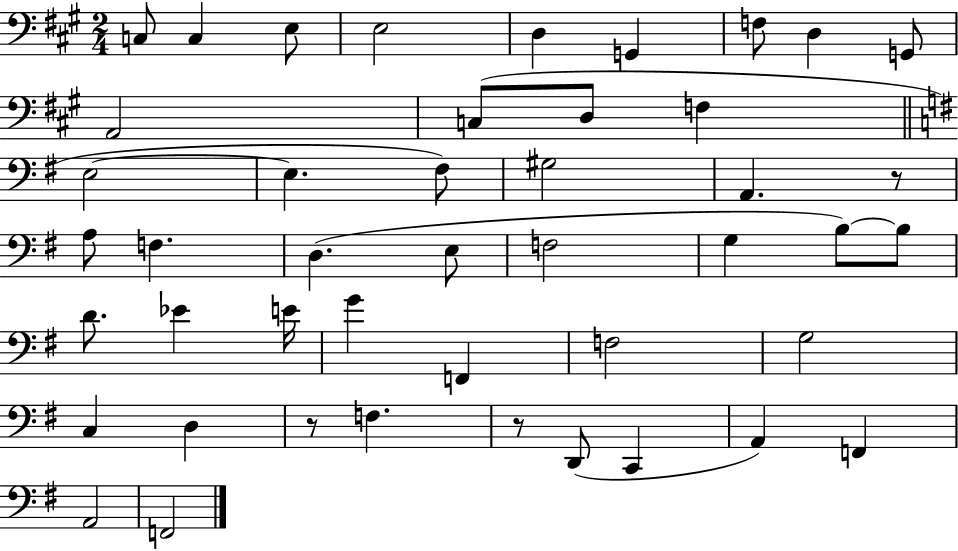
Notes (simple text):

C3/e C3/q E3/e E3/h D3/q G2/q F3/e D3/q G2/e A2/h C3/e D3/e F3/q E3/h E3/q. F#3/e G#3/h A2/q. R/e A3/e F3/q. D3/q. E3/e F3/h G3/q B3/e B3/e D4/e. Eb4/q E4/s G4/q F2/q F3/h G3/h C3/q D3/q R/e F3/q. R/e D2/e C2/q A2/q F2/q A2/h F2/h